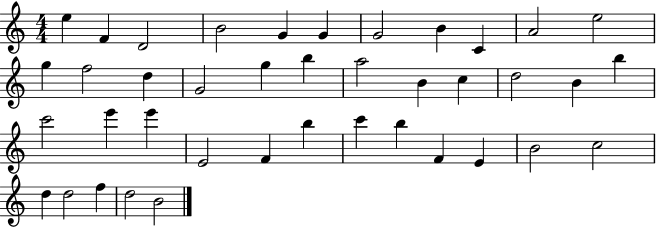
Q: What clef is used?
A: treble